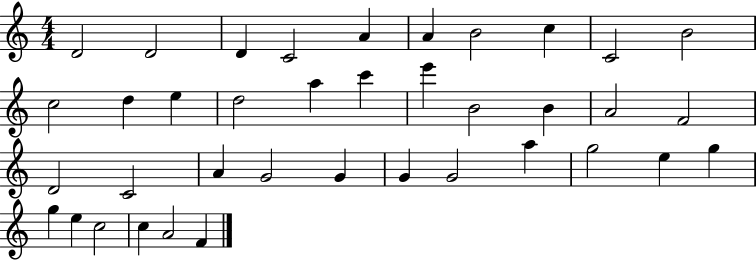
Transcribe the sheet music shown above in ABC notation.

X:1
T:
M:4/4
L:1/8
K:C
D4 D4 | D2 C4 A2 | A2 B4 c2 | C4 B4 |
c4 d2 e2 | d4 a2 c'2 | e'2 B4 B2 | A4 F4 |
D4 C4 | A2 G4 G2 | G2 G4 a2 | g4 e2 g2 |
g2 e2 c4 | c2 A4 F2 |]